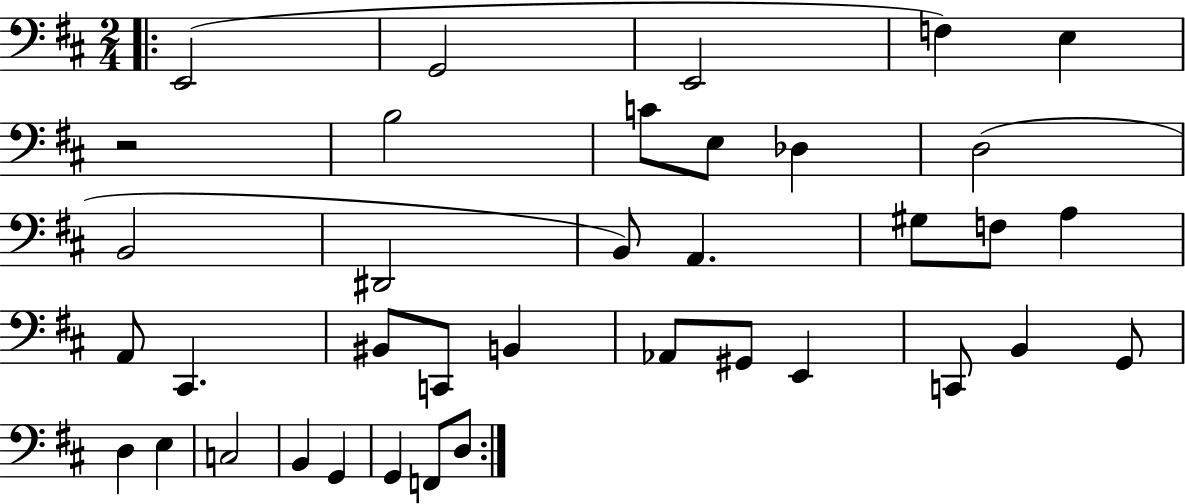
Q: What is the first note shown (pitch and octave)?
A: E2